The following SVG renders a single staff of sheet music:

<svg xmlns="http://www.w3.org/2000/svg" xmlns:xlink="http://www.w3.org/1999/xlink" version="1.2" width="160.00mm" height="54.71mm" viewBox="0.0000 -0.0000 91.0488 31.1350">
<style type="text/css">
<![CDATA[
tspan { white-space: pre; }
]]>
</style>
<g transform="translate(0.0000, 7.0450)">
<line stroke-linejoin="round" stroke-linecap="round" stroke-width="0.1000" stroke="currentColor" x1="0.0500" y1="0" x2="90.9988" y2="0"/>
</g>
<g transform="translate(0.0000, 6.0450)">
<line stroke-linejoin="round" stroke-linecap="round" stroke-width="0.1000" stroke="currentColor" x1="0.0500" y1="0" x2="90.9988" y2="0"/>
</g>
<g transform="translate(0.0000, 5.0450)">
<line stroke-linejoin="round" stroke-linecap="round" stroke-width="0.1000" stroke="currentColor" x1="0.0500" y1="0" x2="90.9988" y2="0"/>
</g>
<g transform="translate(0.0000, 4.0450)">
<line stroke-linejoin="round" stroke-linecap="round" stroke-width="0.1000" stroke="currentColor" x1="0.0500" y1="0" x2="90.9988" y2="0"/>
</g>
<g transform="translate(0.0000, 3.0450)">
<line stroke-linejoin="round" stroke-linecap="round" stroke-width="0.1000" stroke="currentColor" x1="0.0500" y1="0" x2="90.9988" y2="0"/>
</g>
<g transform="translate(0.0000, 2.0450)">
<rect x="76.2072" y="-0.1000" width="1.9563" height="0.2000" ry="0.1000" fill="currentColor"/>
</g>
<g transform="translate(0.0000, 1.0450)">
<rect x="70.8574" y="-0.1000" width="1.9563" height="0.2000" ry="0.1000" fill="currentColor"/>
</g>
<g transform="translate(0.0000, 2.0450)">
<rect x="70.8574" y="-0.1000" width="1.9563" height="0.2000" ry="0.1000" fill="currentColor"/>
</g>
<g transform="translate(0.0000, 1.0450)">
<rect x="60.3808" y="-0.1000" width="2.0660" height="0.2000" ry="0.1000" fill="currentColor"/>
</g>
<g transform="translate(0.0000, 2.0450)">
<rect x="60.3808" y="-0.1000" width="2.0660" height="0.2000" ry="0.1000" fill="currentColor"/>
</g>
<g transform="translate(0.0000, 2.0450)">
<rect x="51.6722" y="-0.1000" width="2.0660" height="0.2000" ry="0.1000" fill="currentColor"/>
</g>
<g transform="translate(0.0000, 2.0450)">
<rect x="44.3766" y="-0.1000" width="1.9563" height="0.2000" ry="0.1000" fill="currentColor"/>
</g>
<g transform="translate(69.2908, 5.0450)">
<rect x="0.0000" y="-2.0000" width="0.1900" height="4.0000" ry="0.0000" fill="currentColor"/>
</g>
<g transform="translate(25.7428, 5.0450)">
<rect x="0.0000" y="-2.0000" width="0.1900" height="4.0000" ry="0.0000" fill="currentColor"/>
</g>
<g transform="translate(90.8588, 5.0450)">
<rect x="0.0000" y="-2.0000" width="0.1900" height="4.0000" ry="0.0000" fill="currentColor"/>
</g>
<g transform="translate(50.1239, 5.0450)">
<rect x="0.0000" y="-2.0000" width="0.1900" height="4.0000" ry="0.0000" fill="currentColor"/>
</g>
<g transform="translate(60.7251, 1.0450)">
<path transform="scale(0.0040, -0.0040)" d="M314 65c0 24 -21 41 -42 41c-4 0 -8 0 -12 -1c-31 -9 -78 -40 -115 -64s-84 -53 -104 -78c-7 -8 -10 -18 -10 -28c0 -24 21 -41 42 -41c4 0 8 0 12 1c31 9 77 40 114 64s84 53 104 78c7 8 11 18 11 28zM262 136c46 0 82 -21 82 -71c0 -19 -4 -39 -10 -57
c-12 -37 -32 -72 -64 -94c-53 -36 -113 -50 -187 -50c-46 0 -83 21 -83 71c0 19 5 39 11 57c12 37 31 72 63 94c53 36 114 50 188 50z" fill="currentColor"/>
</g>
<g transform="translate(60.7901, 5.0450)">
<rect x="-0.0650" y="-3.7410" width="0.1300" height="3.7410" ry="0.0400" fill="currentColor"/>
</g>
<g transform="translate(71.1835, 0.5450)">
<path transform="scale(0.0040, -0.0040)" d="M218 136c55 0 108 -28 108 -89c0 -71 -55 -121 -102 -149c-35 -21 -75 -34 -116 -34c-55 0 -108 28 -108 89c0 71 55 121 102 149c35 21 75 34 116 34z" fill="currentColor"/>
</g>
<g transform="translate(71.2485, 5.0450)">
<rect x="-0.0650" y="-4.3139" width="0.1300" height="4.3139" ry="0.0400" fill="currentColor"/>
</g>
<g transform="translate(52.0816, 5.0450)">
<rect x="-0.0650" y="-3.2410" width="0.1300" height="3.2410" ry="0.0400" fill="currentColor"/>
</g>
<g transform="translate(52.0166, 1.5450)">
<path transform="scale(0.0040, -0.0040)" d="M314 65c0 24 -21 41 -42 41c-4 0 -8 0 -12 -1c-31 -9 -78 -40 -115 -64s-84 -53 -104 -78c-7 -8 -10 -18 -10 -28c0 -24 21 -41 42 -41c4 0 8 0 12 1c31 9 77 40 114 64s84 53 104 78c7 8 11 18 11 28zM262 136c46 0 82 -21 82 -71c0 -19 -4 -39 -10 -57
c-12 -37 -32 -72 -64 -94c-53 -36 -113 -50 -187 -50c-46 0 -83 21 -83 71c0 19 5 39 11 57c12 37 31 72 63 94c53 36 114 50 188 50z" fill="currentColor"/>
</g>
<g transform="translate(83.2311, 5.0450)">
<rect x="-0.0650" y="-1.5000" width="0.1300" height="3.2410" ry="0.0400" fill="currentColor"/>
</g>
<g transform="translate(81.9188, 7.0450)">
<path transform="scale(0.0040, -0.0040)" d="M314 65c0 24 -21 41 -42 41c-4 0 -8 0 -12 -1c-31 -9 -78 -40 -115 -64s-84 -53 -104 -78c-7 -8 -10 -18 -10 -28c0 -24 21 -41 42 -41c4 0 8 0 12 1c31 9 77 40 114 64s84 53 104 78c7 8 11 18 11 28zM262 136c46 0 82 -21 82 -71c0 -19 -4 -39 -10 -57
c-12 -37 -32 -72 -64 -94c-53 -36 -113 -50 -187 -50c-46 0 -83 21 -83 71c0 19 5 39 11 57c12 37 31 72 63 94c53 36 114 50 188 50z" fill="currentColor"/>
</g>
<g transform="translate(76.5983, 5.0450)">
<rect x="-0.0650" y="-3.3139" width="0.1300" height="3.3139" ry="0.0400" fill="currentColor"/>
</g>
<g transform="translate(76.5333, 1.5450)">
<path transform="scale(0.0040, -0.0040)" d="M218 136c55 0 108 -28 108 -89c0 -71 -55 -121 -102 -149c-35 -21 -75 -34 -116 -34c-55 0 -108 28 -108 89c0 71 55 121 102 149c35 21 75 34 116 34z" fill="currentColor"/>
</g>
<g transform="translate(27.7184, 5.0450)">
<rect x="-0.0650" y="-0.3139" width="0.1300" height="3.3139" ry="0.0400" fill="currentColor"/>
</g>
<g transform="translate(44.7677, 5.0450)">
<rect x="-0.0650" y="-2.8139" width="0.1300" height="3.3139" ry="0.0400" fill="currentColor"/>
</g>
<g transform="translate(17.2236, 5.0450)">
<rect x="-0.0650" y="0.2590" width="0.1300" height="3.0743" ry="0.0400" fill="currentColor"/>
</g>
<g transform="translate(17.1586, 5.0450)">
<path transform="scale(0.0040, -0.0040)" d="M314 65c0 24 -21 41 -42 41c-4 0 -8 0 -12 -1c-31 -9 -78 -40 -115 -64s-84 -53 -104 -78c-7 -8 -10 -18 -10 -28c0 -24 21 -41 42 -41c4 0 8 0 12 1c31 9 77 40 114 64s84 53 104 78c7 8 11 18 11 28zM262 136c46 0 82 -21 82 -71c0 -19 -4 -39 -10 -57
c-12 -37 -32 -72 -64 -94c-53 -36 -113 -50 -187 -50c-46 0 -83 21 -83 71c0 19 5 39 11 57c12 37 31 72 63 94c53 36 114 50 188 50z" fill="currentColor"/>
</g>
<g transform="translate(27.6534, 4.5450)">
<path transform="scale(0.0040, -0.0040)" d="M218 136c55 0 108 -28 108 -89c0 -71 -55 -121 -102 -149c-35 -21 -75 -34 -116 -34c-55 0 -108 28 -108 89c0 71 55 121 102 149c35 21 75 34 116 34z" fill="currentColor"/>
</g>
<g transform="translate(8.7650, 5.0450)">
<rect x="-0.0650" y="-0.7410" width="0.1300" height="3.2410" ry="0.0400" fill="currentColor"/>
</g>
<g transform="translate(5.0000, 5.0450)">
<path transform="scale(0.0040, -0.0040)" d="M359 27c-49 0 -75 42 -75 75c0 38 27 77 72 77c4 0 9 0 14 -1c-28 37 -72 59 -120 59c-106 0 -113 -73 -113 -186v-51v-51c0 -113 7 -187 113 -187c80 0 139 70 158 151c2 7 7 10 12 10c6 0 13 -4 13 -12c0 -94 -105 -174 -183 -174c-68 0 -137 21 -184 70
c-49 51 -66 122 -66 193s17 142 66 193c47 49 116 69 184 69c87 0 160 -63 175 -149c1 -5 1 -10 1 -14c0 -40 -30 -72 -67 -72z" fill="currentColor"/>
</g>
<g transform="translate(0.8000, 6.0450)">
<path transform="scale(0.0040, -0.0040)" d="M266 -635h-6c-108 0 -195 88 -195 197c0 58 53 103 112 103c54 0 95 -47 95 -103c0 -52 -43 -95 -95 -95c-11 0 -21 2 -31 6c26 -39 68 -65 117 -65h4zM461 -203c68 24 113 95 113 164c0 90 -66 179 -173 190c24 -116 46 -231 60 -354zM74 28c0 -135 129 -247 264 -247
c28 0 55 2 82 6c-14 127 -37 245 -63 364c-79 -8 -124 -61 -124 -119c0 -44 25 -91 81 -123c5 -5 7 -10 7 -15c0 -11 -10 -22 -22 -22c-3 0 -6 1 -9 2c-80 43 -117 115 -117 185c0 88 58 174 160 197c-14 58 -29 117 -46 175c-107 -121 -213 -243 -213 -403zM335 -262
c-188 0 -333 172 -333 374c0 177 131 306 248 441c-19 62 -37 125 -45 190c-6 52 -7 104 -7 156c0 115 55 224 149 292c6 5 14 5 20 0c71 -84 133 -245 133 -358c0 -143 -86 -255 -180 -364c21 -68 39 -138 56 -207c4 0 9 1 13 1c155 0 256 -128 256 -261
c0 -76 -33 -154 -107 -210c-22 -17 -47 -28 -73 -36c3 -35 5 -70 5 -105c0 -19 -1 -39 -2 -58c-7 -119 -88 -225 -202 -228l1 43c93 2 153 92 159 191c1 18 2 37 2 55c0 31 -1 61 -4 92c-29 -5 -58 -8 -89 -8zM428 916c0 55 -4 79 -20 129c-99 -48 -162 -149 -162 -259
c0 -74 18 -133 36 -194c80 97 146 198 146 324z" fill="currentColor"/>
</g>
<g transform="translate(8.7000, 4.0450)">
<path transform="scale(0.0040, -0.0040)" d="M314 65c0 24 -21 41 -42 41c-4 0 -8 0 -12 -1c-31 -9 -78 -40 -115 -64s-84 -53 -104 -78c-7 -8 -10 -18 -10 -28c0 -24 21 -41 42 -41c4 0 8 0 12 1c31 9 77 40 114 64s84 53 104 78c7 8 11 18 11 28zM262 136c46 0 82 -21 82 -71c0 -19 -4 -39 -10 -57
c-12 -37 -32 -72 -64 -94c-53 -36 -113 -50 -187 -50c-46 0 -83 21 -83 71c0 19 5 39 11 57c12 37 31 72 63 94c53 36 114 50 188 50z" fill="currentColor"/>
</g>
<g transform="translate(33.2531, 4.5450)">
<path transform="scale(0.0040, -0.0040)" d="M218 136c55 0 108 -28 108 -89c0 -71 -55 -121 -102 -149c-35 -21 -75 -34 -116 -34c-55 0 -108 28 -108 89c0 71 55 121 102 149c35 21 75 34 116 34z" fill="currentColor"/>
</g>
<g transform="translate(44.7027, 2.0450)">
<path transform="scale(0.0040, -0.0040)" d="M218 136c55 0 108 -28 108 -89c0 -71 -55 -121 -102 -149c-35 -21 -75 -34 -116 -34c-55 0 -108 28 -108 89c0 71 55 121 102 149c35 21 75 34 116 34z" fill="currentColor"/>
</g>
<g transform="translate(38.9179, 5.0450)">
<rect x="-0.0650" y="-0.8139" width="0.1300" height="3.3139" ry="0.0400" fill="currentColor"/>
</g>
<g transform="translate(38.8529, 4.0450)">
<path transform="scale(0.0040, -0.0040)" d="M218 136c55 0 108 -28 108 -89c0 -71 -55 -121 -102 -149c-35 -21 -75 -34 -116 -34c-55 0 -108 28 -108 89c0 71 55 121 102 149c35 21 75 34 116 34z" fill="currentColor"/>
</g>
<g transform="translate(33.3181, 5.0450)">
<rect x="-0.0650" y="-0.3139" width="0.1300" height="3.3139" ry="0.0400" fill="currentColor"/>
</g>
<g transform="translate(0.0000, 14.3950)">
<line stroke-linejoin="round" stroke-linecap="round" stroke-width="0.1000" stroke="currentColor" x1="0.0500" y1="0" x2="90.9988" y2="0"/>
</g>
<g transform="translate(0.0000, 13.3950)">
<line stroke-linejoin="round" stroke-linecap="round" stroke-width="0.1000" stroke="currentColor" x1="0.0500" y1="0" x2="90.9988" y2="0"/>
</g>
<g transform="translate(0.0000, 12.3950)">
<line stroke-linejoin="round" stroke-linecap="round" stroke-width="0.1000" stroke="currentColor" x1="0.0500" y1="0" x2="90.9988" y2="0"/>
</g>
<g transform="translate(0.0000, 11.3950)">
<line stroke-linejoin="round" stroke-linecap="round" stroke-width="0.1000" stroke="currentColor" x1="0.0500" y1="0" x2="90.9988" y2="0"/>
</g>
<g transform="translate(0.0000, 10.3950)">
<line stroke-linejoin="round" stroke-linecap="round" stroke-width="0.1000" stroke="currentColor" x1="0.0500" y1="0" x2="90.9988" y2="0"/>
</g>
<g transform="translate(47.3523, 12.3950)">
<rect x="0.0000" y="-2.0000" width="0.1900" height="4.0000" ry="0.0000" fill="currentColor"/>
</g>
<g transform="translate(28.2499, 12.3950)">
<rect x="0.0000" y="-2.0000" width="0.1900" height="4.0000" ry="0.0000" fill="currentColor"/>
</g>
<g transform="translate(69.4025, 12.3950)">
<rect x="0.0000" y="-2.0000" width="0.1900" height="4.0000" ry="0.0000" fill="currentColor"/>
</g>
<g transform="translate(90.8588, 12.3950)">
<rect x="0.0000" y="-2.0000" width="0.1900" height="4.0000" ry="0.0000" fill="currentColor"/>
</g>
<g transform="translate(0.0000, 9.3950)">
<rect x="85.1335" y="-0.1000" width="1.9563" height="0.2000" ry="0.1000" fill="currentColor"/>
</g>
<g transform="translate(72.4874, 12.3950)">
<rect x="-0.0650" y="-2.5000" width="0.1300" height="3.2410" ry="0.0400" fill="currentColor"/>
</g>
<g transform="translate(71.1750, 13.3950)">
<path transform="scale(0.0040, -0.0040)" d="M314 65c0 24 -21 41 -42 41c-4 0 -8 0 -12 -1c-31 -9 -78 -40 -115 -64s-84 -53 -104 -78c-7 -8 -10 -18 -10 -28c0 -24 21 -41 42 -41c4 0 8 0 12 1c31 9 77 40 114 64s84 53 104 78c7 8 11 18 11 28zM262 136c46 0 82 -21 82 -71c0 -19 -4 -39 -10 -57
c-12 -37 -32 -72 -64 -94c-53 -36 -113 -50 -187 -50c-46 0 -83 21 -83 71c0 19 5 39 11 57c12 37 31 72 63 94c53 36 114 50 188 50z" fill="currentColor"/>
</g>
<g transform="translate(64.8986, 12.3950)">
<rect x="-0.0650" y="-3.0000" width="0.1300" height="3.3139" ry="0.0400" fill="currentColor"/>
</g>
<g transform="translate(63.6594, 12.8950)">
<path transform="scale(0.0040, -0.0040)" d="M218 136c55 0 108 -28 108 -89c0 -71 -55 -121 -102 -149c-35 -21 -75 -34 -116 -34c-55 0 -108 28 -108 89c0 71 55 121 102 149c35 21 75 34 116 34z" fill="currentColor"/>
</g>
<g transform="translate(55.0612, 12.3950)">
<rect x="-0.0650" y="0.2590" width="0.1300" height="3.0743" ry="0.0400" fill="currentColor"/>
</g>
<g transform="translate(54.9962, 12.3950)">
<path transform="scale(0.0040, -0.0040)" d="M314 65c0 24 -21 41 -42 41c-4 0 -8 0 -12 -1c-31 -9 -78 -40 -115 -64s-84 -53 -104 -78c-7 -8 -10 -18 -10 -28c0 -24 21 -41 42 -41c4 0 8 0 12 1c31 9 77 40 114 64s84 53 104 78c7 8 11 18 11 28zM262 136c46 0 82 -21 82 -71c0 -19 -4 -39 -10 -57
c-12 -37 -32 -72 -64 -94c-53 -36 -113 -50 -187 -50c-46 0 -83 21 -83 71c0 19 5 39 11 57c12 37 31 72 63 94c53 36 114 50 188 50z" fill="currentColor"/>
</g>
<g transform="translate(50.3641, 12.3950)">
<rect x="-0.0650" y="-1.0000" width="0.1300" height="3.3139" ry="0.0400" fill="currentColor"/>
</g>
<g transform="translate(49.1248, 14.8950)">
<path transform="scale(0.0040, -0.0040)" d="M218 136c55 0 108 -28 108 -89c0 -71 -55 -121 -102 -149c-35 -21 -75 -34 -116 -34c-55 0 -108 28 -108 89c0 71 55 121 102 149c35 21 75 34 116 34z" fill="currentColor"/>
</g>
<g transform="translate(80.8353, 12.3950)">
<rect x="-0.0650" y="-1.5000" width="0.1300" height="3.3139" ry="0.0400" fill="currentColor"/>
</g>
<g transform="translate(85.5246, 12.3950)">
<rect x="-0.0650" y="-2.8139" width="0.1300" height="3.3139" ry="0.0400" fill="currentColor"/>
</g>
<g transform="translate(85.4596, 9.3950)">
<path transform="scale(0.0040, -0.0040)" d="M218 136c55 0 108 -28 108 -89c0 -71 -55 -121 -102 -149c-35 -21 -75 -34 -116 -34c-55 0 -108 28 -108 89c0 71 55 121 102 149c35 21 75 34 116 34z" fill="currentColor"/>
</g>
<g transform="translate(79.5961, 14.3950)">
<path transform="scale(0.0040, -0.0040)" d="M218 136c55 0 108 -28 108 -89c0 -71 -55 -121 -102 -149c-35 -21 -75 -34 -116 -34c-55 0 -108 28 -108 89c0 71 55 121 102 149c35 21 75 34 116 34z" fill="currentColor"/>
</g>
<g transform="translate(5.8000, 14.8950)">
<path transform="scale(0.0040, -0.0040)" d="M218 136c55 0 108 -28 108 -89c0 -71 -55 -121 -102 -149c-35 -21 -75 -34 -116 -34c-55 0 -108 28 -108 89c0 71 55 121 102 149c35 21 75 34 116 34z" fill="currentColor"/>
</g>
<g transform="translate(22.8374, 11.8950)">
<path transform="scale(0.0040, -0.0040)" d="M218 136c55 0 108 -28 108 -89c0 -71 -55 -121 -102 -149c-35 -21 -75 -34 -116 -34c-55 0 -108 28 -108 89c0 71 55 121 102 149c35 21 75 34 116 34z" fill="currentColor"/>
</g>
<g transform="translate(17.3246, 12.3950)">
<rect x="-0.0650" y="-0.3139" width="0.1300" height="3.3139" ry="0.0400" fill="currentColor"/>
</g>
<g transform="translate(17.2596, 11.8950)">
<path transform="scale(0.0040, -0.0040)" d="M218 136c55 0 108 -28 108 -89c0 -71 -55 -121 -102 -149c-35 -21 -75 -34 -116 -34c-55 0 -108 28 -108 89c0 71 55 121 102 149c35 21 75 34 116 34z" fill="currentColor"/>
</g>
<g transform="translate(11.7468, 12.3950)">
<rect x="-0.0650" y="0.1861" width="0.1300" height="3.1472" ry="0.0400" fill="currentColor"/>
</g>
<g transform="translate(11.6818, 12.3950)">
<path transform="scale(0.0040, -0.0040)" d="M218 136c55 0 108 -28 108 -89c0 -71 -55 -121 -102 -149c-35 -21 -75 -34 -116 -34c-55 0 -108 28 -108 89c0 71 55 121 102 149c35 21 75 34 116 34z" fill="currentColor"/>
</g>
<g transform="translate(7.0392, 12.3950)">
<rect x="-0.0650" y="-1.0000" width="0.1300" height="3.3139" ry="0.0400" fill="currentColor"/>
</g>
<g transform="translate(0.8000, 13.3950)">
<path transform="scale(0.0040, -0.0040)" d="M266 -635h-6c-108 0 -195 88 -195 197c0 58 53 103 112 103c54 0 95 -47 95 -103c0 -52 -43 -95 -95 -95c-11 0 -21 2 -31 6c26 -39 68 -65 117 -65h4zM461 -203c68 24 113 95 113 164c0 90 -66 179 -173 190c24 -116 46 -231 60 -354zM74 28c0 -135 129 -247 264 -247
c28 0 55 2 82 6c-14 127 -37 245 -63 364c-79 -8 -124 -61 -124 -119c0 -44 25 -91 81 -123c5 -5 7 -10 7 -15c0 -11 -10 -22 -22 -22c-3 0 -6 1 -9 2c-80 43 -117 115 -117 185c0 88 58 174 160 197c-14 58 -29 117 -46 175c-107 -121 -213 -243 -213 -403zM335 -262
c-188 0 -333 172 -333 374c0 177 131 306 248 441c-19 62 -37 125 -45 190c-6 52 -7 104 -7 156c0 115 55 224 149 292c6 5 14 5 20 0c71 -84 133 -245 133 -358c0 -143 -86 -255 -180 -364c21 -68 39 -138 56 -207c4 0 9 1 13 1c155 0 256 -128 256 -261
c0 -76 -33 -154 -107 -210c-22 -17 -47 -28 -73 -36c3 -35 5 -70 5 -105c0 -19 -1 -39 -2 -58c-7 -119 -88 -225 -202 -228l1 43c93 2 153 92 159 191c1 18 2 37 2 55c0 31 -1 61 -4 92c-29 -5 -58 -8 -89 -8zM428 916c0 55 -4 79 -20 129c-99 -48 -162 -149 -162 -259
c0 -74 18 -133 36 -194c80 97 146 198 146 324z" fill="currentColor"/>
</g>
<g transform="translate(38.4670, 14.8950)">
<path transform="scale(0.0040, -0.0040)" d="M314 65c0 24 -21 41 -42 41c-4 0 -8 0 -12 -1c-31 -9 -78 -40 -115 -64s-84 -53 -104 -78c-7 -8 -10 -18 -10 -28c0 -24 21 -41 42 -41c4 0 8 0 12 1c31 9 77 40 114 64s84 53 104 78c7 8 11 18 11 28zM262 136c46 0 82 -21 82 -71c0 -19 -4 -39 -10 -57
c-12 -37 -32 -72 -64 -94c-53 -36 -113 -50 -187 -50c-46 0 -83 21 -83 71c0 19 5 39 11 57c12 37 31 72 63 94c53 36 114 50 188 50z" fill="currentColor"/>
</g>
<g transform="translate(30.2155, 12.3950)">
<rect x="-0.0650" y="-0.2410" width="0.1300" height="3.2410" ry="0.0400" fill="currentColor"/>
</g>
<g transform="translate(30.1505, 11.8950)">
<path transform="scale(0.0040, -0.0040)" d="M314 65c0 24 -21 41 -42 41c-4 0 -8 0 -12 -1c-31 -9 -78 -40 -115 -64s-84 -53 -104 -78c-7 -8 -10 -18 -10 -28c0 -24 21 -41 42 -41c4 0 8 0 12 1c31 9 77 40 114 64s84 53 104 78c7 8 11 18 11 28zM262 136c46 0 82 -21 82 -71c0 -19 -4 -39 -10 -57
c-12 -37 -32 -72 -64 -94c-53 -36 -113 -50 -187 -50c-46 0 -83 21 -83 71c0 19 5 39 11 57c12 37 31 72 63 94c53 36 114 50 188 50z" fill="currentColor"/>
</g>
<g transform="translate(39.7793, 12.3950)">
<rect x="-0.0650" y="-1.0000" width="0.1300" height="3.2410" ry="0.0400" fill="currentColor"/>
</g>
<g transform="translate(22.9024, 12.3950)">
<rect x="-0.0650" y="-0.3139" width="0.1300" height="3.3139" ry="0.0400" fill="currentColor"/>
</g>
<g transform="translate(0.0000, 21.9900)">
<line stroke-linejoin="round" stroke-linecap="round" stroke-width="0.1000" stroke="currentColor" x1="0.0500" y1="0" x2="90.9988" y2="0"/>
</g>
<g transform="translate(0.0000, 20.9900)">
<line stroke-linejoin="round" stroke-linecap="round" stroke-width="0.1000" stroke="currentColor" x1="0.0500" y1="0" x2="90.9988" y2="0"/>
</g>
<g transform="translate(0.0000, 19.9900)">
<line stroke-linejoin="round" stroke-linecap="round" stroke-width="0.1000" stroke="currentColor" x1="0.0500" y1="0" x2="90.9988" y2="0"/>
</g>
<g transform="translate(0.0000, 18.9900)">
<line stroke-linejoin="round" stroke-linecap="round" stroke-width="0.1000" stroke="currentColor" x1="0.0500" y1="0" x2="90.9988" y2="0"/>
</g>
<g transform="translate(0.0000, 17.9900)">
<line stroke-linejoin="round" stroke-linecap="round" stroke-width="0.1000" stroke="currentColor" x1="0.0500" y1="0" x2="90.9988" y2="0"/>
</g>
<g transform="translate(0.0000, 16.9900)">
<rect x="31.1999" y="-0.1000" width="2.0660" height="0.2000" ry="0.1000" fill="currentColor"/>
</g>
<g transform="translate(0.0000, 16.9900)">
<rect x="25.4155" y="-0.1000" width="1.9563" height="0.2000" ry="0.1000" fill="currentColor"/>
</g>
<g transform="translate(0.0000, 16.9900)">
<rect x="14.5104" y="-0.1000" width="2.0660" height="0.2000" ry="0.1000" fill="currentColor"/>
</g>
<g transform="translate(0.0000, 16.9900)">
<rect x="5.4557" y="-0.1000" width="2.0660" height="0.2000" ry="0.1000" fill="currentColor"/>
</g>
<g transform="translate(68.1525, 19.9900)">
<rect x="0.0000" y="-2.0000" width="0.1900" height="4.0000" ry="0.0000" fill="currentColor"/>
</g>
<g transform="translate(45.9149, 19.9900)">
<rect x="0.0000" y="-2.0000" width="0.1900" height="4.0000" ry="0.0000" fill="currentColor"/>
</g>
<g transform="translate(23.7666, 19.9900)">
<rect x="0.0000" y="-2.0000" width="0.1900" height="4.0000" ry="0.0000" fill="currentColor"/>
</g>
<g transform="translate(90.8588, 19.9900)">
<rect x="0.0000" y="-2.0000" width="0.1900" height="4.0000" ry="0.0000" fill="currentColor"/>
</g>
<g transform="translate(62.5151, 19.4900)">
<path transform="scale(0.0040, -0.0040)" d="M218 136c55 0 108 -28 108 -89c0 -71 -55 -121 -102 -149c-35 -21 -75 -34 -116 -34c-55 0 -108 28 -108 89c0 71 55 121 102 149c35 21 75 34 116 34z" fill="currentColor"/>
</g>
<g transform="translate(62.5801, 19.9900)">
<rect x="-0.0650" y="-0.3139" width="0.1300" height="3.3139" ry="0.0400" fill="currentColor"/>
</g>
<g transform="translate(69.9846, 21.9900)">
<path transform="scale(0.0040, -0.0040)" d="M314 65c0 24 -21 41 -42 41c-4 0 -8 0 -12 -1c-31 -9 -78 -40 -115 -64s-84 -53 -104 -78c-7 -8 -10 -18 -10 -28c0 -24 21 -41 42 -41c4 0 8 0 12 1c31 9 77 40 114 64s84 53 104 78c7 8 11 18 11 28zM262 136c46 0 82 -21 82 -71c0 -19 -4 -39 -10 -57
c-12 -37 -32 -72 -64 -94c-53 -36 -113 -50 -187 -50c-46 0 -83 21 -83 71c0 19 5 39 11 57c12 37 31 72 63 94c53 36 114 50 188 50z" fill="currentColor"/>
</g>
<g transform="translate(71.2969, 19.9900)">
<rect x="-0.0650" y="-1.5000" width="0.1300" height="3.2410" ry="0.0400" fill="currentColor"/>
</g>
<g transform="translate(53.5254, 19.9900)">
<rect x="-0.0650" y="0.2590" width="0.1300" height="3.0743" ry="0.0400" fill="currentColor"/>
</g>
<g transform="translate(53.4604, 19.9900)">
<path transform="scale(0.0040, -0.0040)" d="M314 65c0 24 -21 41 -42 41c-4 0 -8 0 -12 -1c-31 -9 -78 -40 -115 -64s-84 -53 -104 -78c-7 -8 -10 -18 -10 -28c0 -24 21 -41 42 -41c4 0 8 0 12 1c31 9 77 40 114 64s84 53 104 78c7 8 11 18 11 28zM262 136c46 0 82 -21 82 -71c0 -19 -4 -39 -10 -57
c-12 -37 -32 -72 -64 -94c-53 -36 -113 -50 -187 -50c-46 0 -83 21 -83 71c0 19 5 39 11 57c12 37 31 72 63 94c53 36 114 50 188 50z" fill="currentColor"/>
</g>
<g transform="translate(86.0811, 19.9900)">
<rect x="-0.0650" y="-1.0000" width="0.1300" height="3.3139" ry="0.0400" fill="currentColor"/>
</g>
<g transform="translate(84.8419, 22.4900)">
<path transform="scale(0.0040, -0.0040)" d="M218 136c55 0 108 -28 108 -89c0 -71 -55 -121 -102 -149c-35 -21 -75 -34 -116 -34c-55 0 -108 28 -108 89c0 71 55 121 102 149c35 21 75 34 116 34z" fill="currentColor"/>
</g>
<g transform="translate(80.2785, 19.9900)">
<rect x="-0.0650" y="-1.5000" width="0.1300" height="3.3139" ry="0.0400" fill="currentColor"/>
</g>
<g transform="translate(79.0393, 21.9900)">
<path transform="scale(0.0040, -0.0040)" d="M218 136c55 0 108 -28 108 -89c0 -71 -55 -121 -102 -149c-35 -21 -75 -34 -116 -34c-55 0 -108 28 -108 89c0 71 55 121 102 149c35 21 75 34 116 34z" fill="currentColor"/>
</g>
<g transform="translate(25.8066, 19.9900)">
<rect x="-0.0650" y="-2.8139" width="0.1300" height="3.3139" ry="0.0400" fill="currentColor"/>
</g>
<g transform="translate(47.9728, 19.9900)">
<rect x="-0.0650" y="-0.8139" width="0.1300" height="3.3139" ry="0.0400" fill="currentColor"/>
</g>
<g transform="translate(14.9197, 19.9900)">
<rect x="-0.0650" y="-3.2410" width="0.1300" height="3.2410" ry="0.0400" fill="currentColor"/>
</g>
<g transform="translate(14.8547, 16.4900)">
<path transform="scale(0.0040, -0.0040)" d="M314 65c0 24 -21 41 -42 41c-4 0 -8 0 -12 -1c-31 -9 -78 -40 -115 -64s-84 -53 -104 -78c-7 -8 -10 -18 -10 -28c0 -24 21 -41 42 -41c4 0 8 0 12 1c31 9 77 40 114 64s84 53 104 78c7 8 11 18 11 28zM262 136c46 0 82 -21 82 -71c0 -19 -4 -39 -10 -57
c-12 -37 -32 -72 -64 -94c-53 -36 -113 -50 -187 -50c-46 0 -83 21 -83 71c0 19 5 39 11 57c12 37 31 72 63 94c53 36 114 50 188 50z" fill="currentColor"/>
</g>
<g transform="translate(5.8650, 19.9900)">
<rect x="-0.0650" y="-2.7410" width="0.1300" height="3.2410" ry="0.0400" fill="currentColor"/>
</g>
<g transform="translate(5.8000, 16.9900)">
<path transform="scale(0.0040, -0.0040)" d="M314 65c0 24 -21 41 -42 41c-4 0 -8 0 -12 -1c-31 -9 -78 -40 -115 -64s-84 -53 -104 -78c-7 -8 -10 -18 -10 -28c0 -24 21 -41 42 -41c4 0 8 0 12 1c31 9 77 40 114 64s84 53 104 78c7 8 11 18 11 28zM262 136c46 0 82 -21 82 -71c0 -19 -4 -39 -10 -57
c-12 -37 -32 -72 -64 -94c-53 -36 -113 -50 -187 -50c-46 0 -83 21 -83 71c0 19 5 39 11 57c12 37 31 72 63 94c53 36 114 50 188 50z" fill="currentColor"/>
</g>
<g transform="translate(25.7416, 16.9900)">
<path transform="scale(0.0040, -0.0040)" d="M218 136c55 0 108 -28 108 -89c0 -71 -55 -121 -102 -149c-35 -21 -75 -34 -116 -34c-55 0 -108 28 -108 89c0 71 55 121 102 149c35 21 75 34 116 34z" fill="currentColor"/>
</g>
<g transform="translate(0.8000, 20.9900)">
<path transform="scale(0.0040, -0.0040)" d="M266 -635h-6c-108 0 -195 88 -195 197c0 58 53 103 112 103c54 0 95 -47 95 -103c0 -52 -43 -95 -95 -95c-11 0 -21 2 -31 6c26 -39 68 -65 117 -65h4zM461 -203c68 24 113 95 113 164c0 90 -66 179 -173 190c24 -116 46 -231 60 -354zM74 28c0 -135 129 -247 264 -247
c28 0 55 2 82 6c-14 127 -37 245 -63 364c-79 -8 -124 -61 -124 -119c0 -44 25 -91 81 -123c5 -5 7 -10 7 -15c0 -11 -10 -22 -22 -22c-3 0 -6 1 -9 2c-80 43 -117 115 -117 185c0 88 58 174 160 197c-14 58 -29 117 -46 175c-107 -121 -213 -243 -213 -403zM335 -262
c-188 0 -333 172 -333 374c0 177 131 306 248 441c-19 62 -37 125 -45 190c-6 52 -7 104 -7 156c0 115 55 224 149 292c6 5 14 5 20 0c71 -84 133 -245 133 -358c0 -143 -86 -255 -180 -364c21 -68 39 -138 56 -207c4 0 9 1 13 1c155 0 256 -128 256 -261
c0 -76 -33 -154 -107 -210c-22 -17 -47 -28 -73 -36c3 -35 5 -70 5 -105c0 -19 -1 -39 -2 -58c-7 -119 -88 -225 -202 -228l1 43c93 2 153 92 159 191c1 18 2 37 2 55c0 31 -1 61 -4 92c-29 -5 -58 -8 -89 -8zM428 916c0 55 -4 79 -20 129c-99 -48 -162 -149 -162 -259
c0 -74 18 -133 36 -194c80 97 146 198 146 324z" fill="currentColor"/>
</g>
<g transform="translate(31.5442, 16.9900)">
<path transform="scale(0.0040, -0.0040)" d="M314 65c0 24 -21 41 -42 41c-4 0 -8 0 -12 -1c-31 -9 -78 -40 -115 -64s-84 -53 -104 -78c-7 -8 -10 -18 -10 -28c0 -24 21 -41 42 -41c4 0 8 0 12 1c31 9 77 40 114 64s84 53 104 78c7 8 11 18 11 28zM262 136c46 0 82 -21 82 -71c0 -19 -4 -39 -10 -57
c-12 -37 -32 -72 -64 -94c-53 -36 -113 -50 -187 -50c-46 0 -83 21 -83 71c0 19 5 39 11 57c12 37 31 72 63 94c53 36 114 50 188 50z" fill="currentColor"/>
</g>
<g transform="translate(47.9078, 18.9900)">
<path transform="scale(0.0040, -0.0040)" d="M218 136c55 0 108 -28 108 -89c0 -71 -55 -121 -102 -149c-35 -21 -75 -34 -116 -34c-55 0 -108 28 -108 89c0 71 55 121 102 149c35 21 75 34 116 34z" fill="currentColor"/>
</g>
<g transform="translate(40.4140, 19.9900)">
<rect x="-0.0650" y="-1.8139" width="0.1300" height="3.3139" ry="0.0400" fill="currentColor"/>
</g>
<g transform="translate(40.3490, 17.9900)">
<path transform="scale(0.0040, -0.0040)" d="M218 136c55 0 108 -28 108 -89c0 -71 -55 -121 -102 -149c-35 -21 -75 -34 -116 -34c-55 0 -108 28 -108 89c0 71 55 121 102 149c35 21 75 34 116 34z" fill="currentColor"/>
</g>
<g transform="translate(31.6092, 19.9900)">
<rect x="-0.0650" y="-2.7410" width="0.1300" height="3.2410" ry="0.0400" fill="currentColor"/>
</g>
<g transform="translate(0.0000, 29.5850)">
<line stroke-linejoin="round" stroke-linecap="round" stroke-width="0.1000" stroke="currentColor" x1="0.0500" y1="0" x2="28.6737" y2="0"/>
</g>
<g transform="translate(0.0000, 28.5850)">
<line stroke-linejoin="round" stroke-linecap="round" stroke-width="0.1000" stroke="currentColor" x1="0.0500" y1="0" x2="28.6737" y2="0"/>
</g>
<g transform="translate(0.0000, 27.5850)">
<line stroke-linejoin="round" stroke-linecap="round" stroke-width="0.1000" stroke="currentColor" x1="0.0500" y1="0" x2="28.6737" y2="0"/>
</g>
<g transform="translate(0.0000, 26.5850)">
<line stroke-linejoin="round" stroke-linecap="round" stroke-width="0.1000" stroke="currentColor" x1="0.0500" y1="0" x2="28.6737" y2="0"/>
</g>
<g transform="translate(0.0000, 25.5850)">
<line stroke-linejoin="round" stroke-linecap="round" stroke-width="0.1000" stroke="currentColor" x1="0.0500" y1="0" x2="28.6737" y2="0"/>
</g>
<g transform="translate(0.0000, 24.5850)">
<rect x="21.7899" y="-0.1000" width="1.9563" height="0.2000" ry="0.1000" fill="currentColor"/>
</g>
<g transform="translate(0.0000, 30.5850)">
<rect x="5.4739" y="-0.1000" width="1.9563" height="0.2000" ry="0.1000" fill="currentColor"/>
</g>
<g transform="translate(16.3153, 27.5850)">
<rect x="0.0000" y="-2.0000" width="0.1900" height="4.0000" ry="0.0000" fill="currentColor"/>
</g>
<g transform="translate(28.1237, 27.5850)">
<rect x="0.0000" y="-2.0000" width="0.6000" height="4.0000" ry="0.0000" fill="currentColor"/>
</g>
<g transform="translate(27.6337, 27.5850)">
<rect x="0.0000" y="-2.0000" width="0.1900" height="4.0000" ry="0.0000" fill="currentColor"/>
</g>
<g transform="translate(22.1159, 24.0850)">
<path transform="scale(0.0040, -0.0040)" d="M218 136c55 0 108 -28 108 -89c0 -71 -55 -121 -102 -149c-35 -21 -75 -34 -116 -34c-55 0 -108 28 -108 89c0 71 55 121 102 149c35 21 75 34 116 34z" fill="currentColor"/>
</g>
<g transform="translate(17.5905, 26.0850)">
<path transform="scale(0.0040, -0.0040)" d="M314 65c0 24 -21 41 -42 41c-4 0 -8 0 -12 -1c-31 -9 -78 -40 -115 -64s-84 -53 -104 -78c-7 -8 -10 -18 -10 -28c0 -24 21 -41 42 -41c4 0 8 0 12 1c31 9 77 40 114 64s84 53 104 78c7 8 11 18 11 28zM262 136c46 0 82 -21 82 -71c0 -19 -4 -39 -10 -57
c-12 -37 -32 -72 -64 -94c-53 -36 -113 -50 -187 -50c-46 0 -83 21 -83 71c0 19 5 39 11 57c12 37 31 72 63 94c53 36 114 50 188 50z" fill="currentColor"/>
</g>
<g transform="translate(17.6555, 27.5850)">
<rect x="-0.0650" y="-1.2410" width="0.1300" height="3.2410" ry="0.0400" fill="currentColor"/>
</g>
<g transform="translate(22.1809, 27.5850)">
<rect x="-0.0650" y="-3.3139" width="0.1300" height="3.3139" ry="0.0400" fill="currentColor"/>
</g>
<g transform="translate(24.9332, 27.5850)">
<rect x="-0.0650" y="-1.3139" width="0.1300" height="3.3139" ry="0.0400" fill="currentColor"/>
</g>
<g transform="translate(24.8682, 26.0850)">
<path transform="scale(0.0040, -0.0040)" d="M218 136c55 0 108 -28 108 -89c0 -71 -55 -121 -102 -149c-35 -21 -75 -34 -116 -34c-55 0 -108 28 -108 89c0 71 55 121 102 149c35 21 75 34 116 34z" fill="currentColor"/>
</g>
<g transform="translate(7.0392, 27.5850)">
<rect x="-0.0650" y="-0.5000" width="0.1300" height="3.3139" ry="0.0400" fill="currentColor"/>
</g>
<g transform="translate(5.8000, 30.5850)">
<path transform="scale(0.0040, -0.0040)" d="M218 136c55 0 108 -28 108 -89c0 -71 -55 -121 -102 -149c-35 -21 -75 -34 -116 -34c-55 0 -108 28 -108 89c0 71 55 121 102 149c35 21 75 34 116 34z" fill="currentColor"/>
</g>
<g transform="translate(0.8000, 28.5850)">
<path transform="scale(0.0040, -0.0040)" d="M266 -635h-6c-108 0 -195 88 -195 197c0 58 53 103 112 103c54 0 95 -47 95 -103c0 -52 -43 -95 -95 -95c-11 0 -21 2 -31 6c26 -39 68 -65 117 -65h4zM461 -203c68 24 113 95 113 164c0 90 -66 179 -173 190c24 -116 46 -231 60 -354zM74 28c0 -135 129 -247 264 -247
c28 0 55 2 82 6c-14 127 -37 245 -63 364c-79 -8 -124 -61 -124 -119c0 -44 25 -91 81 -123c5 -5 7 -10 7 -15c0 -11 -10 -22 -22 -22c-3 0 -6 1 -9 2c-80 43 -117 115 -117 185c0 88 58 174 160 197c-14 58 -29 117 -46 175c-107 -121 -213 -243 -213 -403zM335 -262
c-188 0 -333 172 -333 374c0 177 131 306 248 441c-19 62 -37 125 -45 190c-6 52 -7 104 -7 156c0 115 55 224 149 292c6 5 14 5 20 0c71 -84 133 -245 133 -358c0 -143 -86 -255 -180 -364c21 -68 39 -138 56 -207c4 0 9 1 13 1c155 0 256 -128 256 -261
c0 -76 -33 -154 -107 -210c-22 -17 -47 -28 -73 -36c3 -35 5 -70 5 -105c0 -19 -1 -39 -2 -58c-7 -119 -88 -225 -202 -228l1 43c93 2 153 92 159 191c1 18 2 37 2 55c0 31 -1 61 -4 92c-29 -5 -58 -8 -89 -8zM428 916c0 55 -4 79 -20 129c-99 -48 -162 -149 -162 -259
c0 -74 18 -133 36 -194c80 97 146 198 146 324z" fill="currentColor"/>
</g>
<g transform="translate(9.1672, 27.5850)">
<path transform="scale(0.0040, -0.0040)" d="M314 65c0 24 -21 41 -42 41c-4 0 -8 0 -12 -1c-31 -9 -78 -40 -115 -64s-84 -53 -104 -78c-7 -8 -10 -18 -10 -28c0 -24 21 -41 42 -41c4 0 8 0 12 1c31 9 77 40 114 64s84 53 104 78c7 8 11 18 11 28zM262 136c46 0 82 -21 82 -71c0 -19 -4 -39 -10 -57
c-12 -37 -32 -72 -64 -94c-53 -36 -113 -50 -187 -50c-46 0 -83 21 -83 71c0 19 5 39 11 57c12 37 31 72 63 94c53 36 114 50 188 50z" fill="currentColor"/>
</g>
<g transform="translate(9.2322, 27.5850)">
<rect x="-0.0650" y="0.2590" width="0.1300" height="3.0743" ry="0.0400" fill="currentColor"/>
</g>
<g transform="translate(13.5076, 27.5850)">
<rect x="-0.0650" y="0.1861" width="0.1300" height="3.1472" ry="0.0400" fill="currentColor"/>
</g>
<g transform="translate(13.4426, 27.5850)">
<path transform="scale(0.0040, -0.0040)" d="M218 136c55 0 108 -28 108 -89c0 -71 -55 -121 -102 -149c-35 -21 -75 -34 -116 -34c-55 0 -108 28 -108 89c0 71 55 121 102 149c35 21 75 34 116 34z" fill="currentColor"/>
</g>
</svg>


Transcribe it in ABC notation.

X:1
T:
M:C
L:1/8
K:C
d4 B4 | c2 c2 d2 a2 | b4 c'4 | d'2 b2 E4 |
D2 B2 c2 c2 | c4 D4 | D2 B4 A2 | G4 E2 a2 |
a4 b4 | a2 a4 f2 | d2 B4 c2 | E4 E2 D2 |
C2 B4 B2 | e4 b2 e2 |]